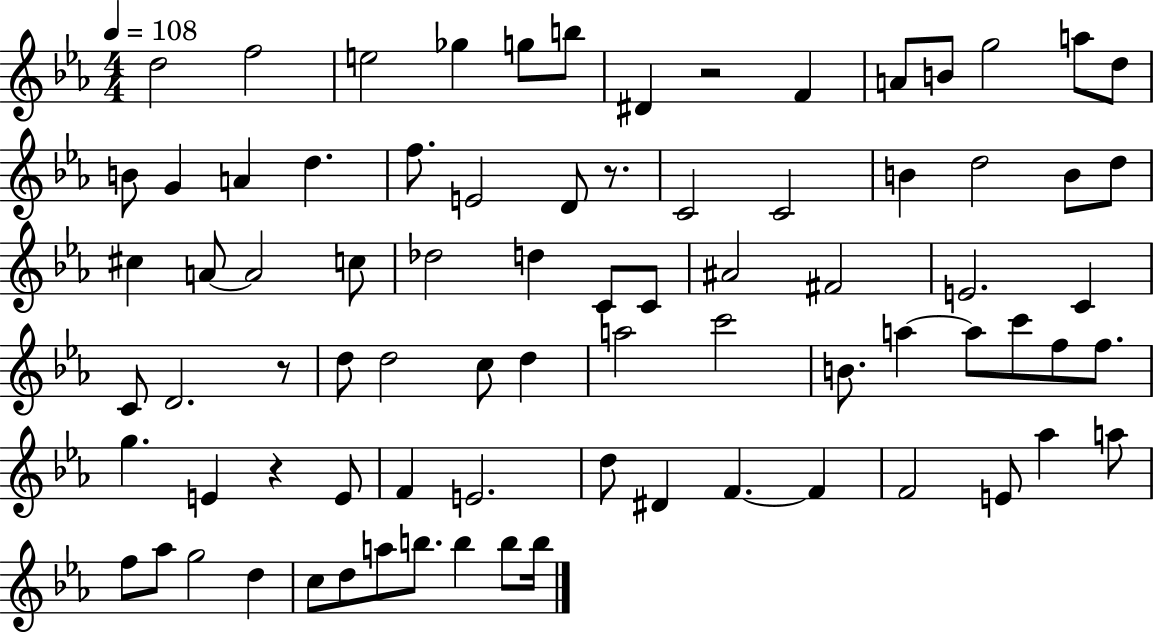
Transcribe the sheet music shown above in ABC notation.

X:1
T:
M:4/4
L:1/8
Q:1/4=108
K:Eb
d4 f4 | =e4 _g2 =g =b | ^D2 z4 F2 | =A =B g4 =a d |
=B G2 =A2 d3 | f3/2 =E4 D z3/2 | C4 C4 | =B2 d4 =B d |
^c2 =A- =A4 =c | _d4 =d2 C C | ^A4 ^F4 | =E6 C2 |
C D6 z | d d4 c d2 | =a4 c'4 | =B3/2 =a2- =a c' f f3/2 |
g3 =E2 z2 =E | F2 =E6 | d ^D2 F3- F2 | F4 =E a2 =a |
f a g4 d2 | c d =a =b3/2 =b2 =b =b/2 |]